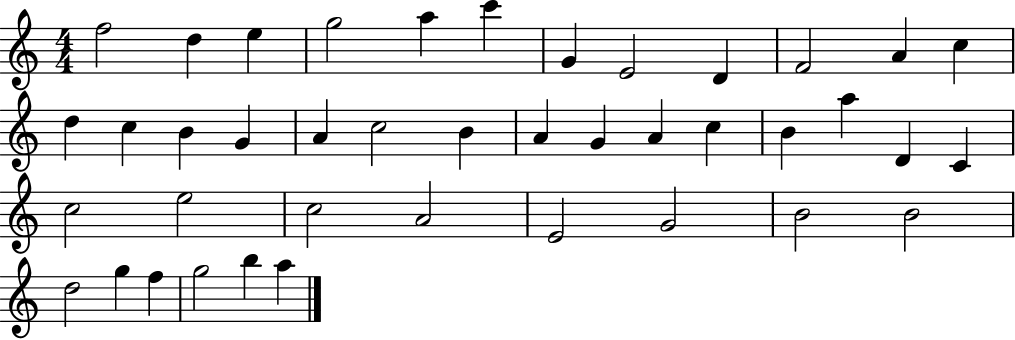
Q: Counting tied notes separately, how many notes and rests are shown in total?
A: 41